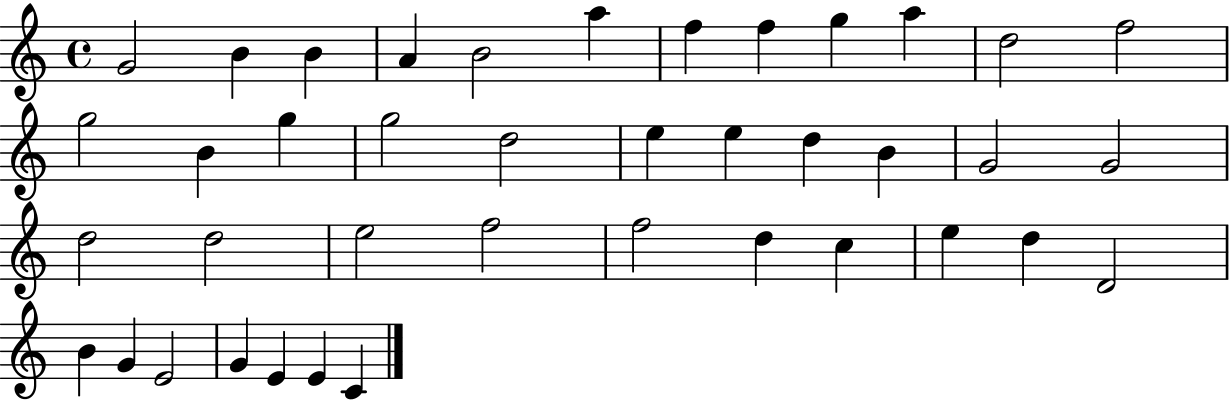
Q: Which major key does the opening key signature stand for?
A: C major